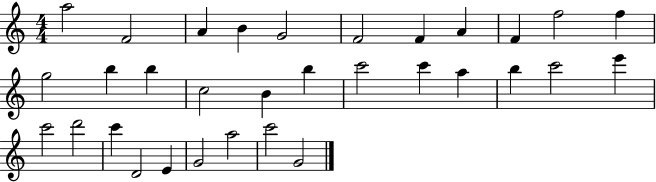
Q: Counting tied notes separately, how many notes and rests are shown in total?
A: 32